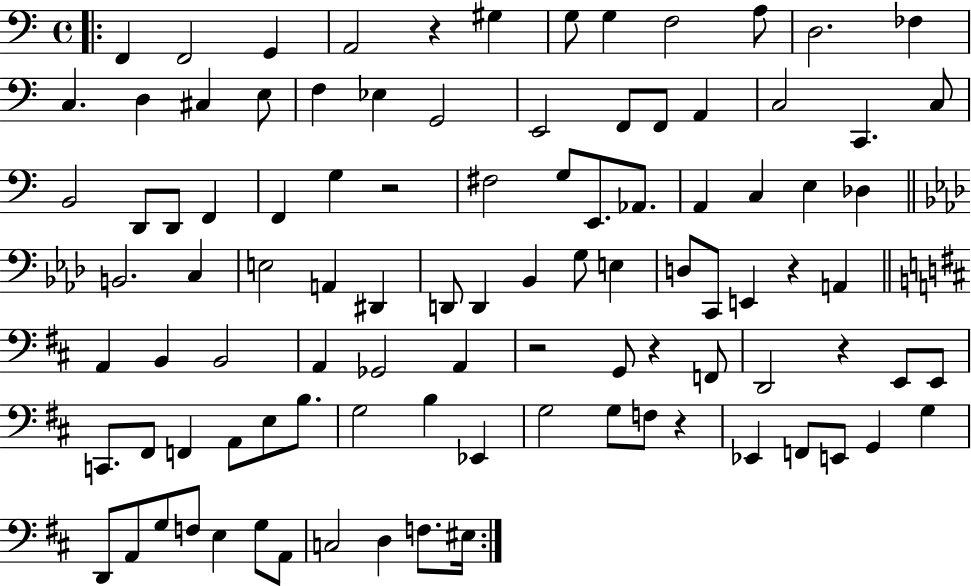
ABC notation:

X:1
T:
M:C
L:1/8
K:C clef=bass
|: F,,2 F,,4 G,,2 | A,,4 z2 ^G,2 | G, G,2 F,4 A, | D,6 _F,2 |
C,3 D,2 ^C,2 E, | F,2 _E,2 G,,4 | E,,4 F,, F,, A,,2 | C,4 C,,3 C, |
B,,4 D,, D,, F,,2 | F,,2 G,2 z4 | ^F,4 G, E,,3/2 _A,,3/2 | A,,2 C,2 E,2 _D,2 ||
K:Ab clef=bass
=B,,6 C,2 | =E,4 =A,,2 ^D,,2 | =D,, =D,,2 B,,2 G, =E,2 | =D, C,, =E,,2 z2 =A,,2 ||
K:D clef=bass
A,,2 B,,2 B,,4 | A,,2 _G,,4 A,,2 | z4 G,, z2 =F,, | D,,4 z2 E,, E,, |
=C,,3/2 F,, =F,,2 A,, E, B,3/2 | G,4 B,2 _E,,2 | G,4 G, =F, z2 | _E,,2 =F,, =E,, G,,2 G,2 |
D,, A,, G, =F, E,2 G, A,, | =C,4 D,2 =F,3/2 ^E,/2 :|